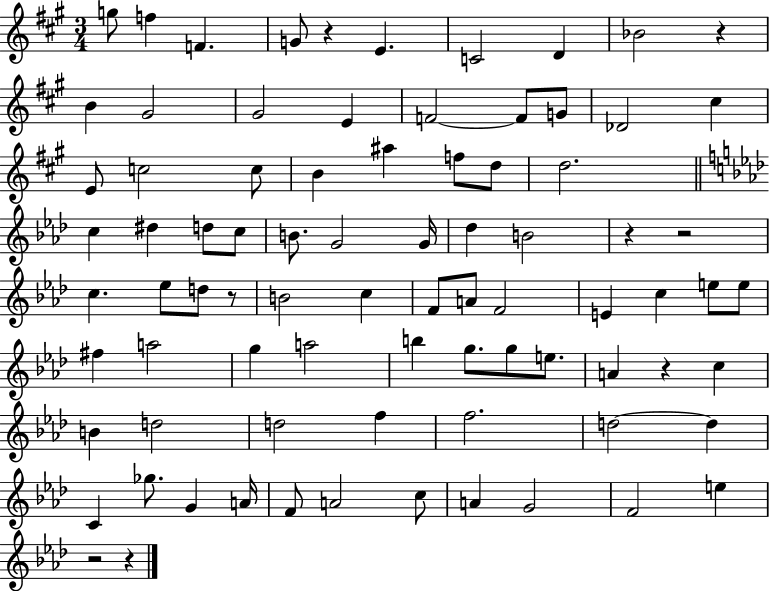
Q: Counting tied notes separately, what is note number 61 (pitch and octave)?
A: F5